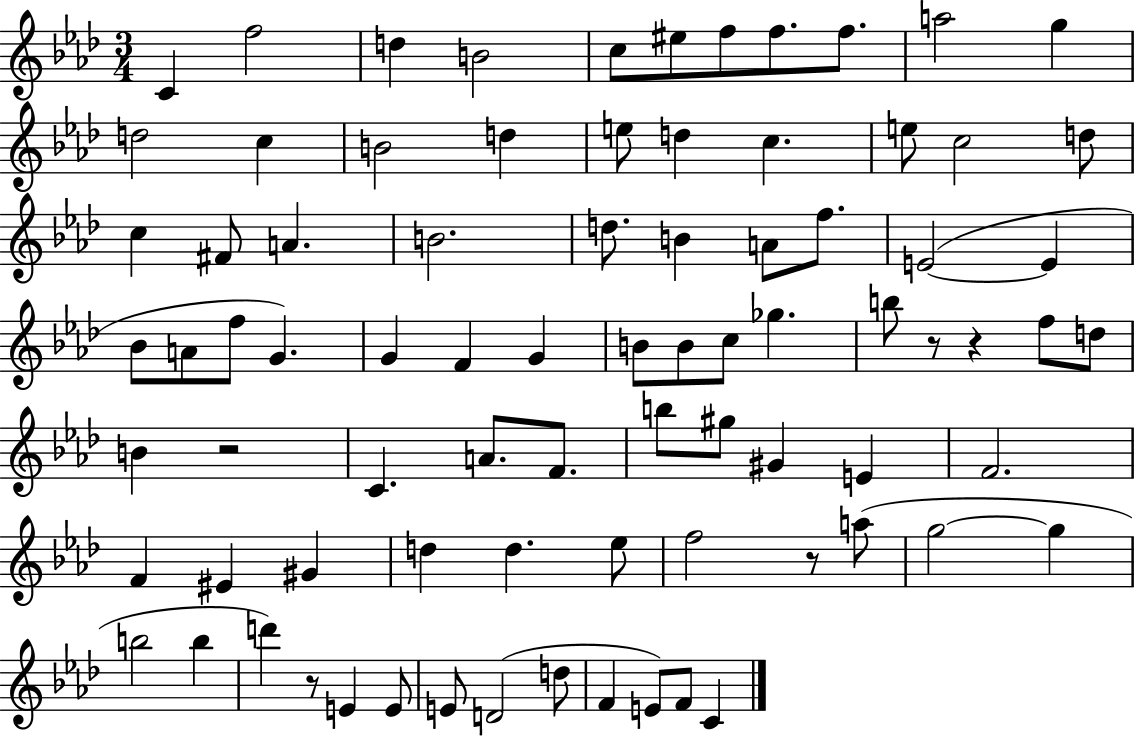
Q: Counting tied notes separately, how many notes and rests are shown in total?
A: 81